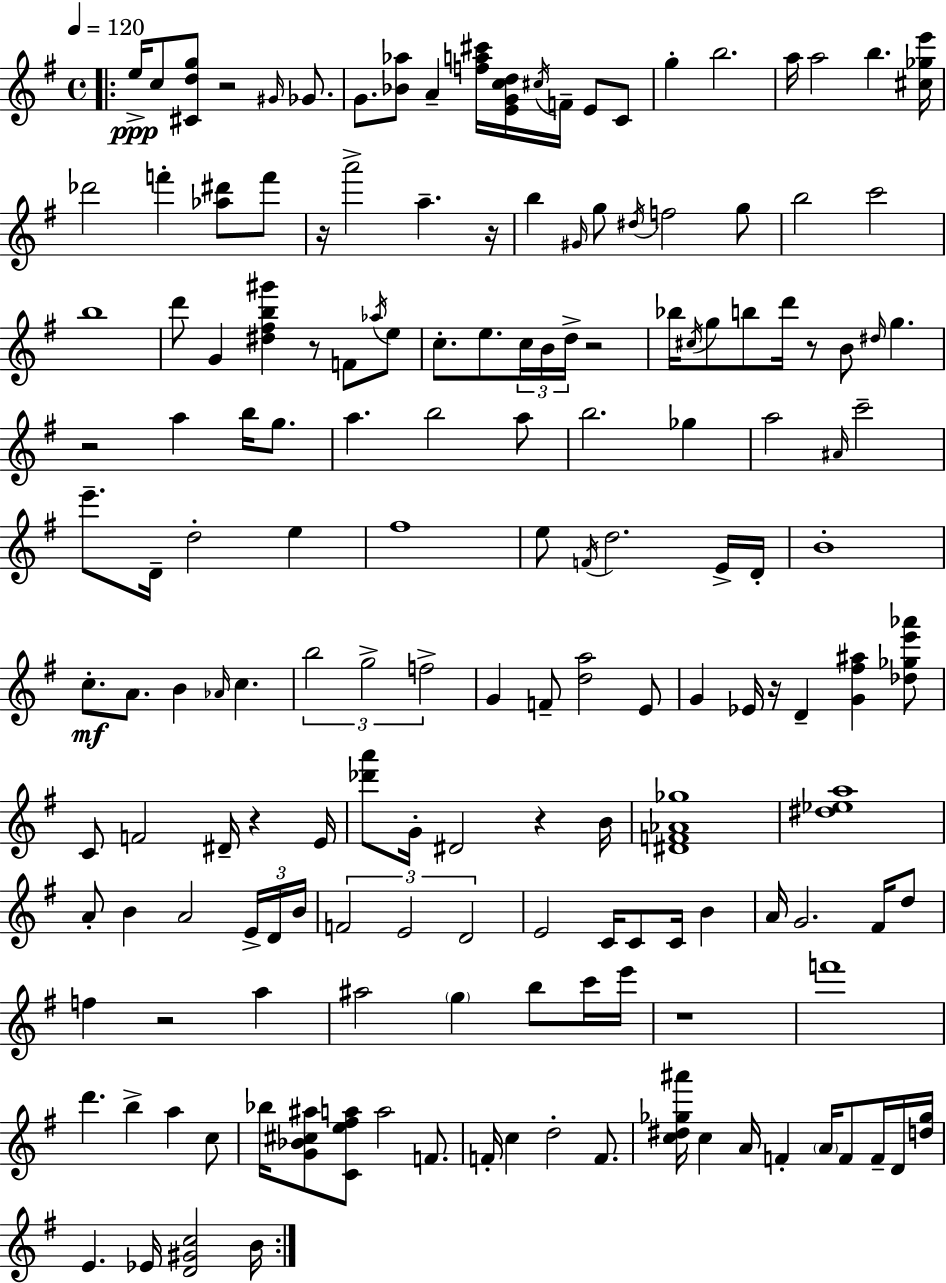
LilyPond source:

{
  \clef treble
  \time 4/4
  \defaultTimeSignature
  \key g \major
  \tempo 4 = 120
  \repeat volta 2 { \bar ".|:" e''16->\ppp c''8 <cis' d'' g''>8 r2 \grace { gis'16 } ges'8. | g'8. <bes' aes''>8 a'4-- <f'' a'' cis'''>16 <e' g' c'' d''>16 \acciaccatura { cis''16 } f'16-- e'8 c'8 | g''4-. b''2. | a''16 a''2 b''4. <cis'' ges'' e'''>16 | \break des'''2 f'''4-. <aes'' dis'''>8 f'''8 | r16 a'''2-> a''4.-- r16 | b''4 \grace { gis'16 } g''8 \acciaccatura { dis''16 } f''2 g''8 | b''2 c'''2 | \break b''1 | d'''8 g'4 <dis'' fis'' b'' gis'''>4 r8 f'8 \acciaccatura { aes''16 } e''8 | c''8.-. e''8. \tuplet 3/2 { c''16 b'16 d''16-> } r2 | bes''16 \acciaccatura { cis''16 } g''8 b''8 d'''16 r8 b'8 \grace { dis''16 } g''4. | \break r2 a''4 b''16 g''8. | a''4. b''2 a''8 | b''2. ges''4 | a''2 \grace { ais'16 } c'''2-- | \break e'''8.-- d'16-- d''2-. e''4 | fis''1 | e''8 \acciaccatura { f'16 } d''2. e'16-> d'16-. | b'1-. | \break c''8.-.\mf a'8. b'4 \grace { aes'16 } c''4. | \tuplet 3/2 { b''2 g''2-> f''2-> } | g'4 f'8-- <d'' a''>2 e'8 | g'4 ees'16 r16 d'4-- <g' fis'' ais''>4 <des'' ges'' e''' aes'''>8 | \break c'8 f'2 dis'16-- r4 e'16 | <des''' a'''>8 g'16-. dis'2 r4 b'16 | <dis' f' aes' ges''>1 | <dis'' ees'' a''>1 | \break a'8-. b'4 a'2 \tuplet 3/2 { e'16-> d'16 b'16 } | \tuplet 3/2 { f'2 e'2 d'2 } | e'2 c'16 c'8 c'16 b'4 | a'16 g'2. fis'16 d''8 | \break f''4 r2 a''4 | ais''2 \parenthesize g''4 b''8 c'''16 e'''16 | r1 | f'''1 | \break d'''4. b''4-> a''4 c''8 | bes''16 <g' bes' cis'' ais''>8 <c' e'' fis'' a''>8 a''2 f'8. | f'16-. c''4 d''2-. f'8. | <c'' dis'' ges'' ais'''>16 c''4 a'16 f'4-. \parenthesize a'16 f'8 f'16-- d'16 <d'' ges''>16 | \break e'4. ees'16 <d' gis' c''>2 b'16 | }
}